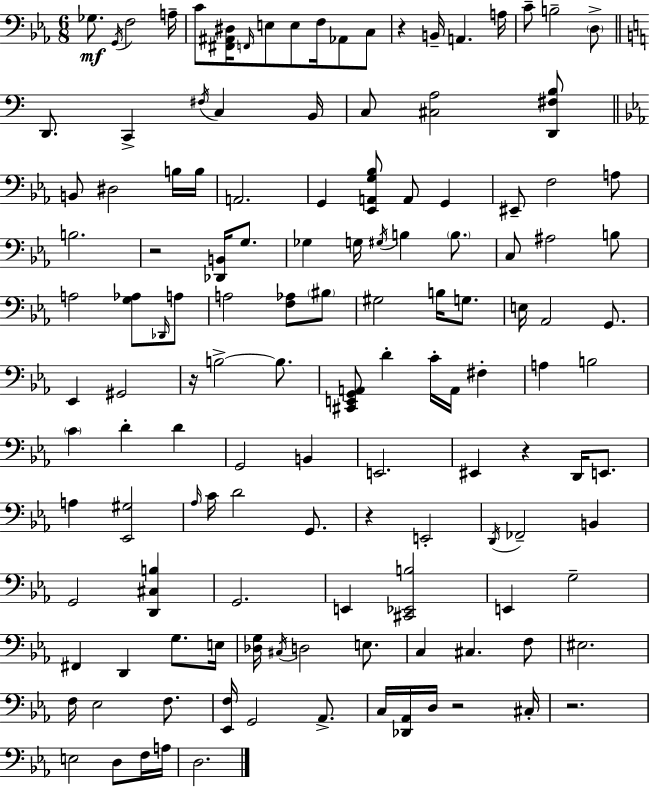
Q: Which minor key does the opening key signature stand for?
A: C minor